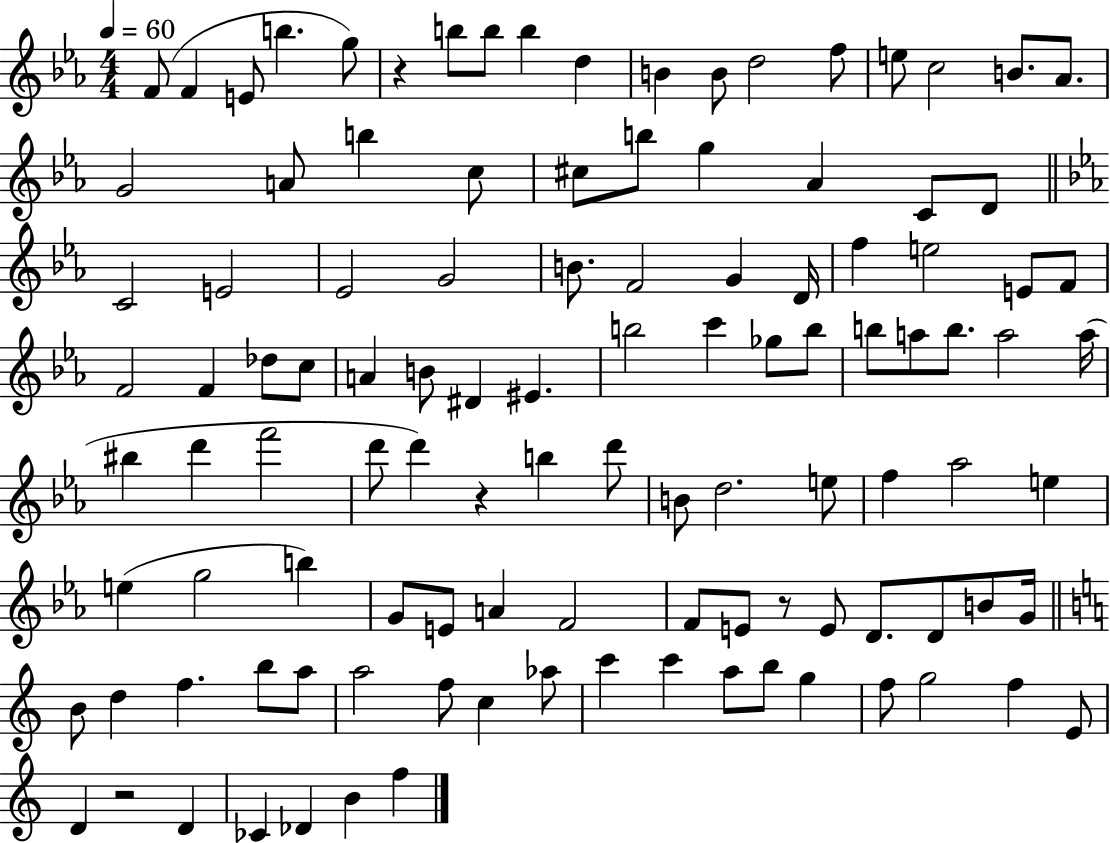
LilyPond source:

{
  \clef treble
  \numericTimeSignature
  \time 4/4
  \key ees \major
  \tempo 4 = 60
  f'8( f'4 e'8 b''4. g''8) | r4 b''8 b''8 b''4 d''4 | b'4 b'8 d''2 f''8 | e''8 c''2 b'8. aes'8. | \break g'2 a'8 b''4 c''8 | cis''8 b''8 g''4 aes'4 c'8 d'8 | \bar "||" \break \key ees \major c'2 e'2 | ees'2 g'2 | b'8. f'2 g'4 d'16 | f''4 e''2 e'8 f'8 | \break f'2 f'4 des''8 c''8 | a'4 b'8 dis'4 eis'4. | b''2 c'''4 ges''8 b''8 | b''8 a''8 b''8. a''2 a''16( | \break bis''4 d'''4 f'''2 | d'''8 d'''4) r4 b''4 d'''8 | b'8 d''2. e''8 | f''4 aes''2 e''4 | \break e''4( g''2 b''4) | g'8 e'8 a'4 f'2 | f'8 e'8 r8 e'8 d'8. d'8 b'8 g'16 | \bar "||" \break \key c \major b'8 d''4 f''4. b''8 a''8 | a''2 f''8 c''4 aes''8 | c'''4 c'''4 a''8 b''8 g''4 | f''8 g''2 f''4 e'8 | \break d'4 r2 d'4 | ces'4 des'4 b'4 f''4 | \bar "|."
}